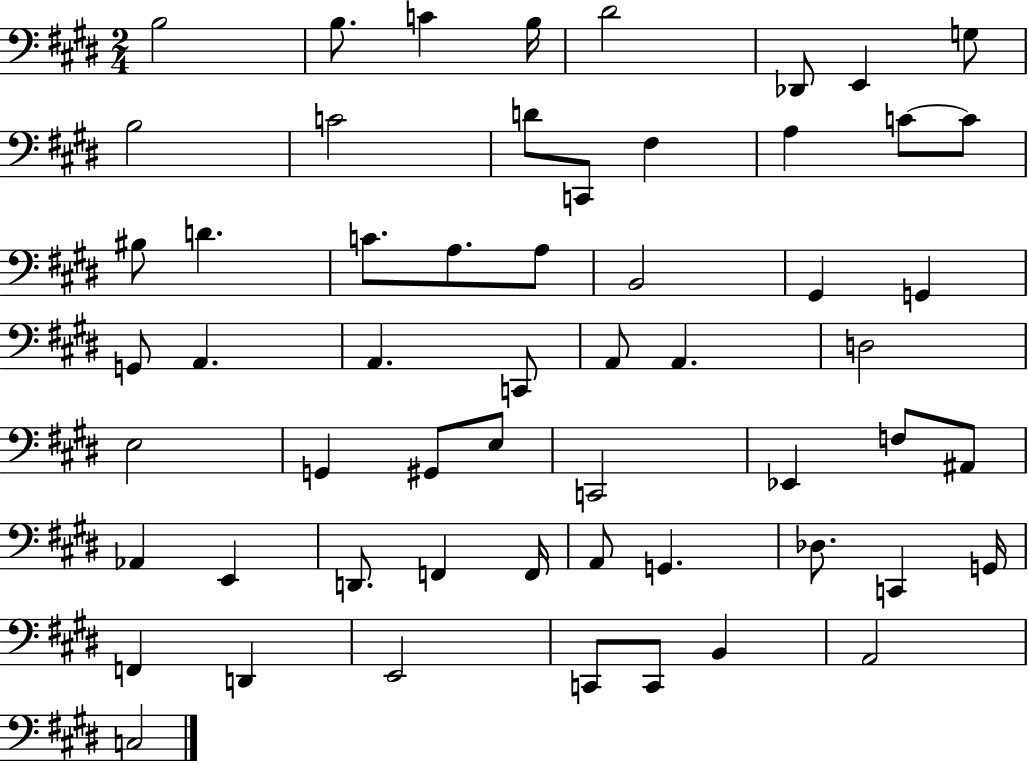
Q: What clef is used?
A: bass